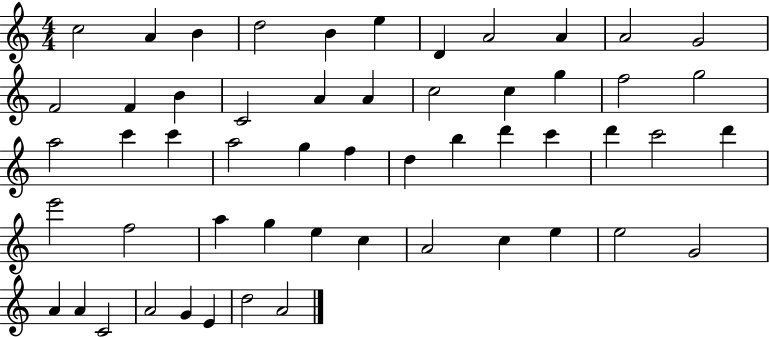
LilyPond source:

{
  \clef treble
  \numericTimeSignature
  \time 4/4
  \key c \major
  c''2 a'4 b'4 | d''2 b'4 e''4 | d'4 a'2 a'4 | a'2 g'2 | \break f'2 f'4 b'4 | c'2 a'4 a'4 | c''2 c''4 g''4 | f''2 g''2 | \break a''2 c'''4 c'''4 | a''2 g''4 f''4 | d''4 b''4 d'''4 c'''4 | d'''4 c'''2 d'''4 | \break e'''2 f''2 | a''4 g''4 e''4 c''4 | a'2 c''4 e''4 | e''2 g'2 | \break a'4 a'4 c'2 | a'2 g'4 e'4 | d''2 a'2 | \bar "|."
}